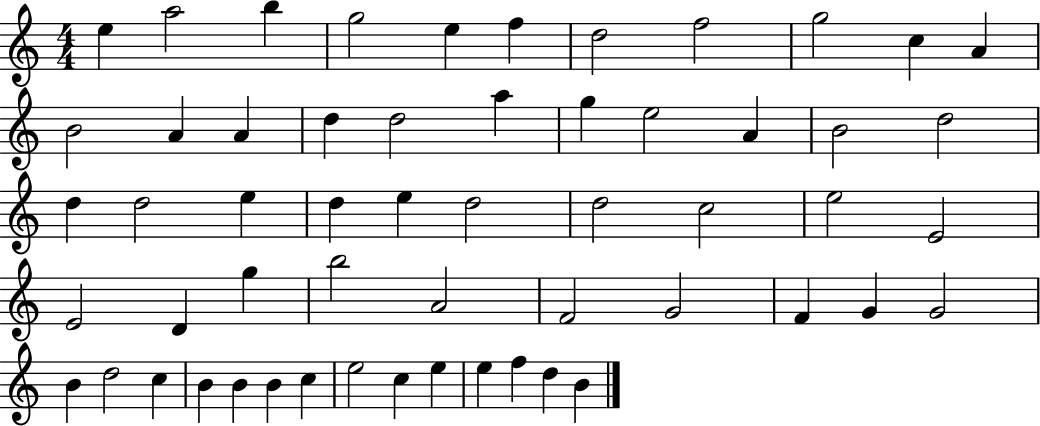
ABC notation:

X:1
T:
M:4/4
L:1/8
K:C
e2 a4 b2 | g4 e2 f2 | d4 f4 | g4 c2 A2 |
B4 A2 A2 | d2 d4 a2 | g2 e4 A2 | B4 d4 |
d2 d4 e2 | d2 e2 d4 | d4 c4 | e4 E4 |
E4 D2 g2 | b4 A4 | F4 G4 | F2 G2 G4 |
B2 d4 c2 | B2 B2 B2 c2 | e4 c2 e2 | e2 f2 d2 B2 |]